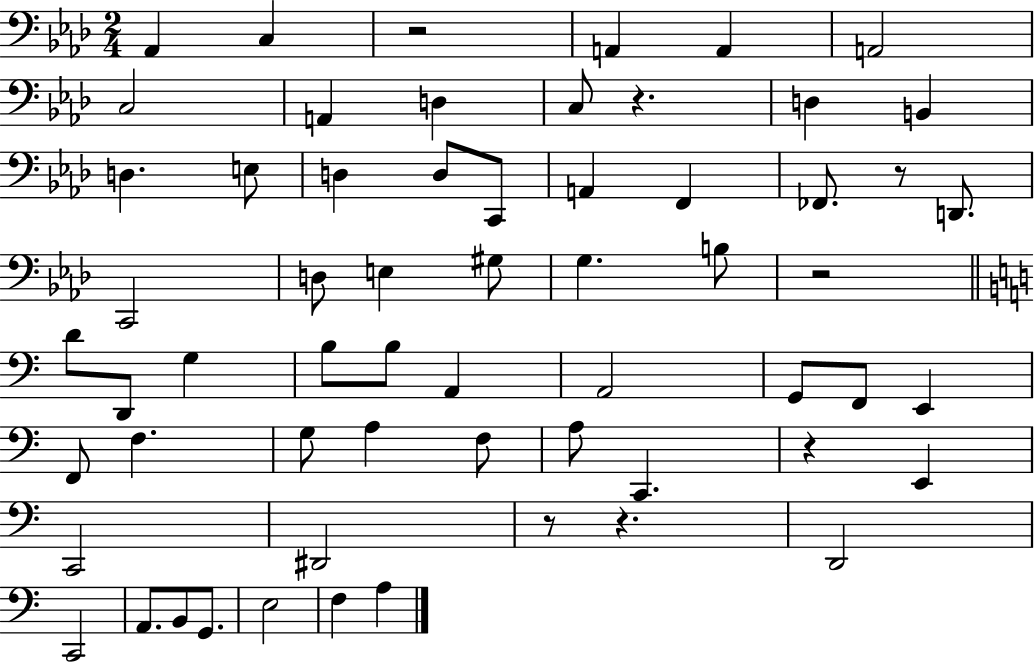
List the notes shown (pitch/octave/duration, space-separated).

Ab2/q C3/q R/h A2/q A2/q A2/h C3/h A2/q D3/q C3/e R/q. D3/q B2/q D3/q. E3/e D3/q D3/e C2/e A2/q F2/q Fb2/e. R/e D2/e. C2/h D3/e E3/q G#3/e G3/q. B3/e R/h D4/e D2/e G3/q B3/e B3/e A2/q A2/h G2/e F2/e E2/q F2/e F3/q. G3/e A3/q F3/e A3/e C2/q. R/q E2/q C2/h D#2/h R/e R/q. D2/h C2/h A2/e. B2/e G2/e. E3/h F3/q A3/q